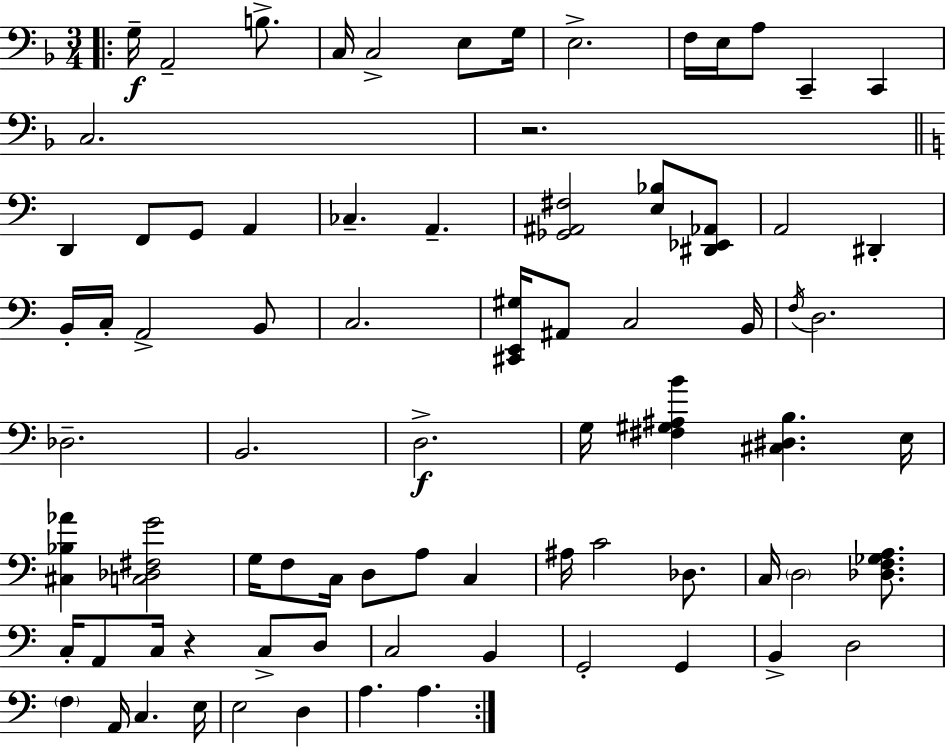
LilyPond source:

{
  \clef bass
  \numericTimeSignature
  \time 3/4
  \key f \major
  \repeat volta 2 { \bar ".|:" g16--\f a,2-- b8.-> | c16 c2-> e8 g16 | e2.-> | f16 e16 a8 c,4-- c,4 | \break c2. | r2. | \bar "||" \break \key c \major d,4 f,8 g,8 a,4 | ces4.-- a,4.-- | <ges, ais, fis>2 <e bes>8 <dis, ees, aes,>8 | a,2 dis,4-. | \break b,16-. c16-. a,2-> b,8 | c2. | <cis, e, gis>16 ais,8 c2 b,16 | \acciaccatura { f16 } d2. | \break des2.-- | b,2. | d2.->\f | g16 <fis gis ais b'>4 <cis dis b>4. e16 | \break <cis bes aes'>4 <c des fis g'>2 | g16 f8 c16 d8 a8 c4 | ais16 c'2 des8. | c16 \parenthesize d2 <des f ges a>8. | \break c16-. a,8 c16 r4 c8-> d8 | c2 b,4 | g,2-. g,4 | b,4-> d2 | \break \parenthesize f4 a,16 c4. e16 | e2 d4 | a4. a4. | }
}